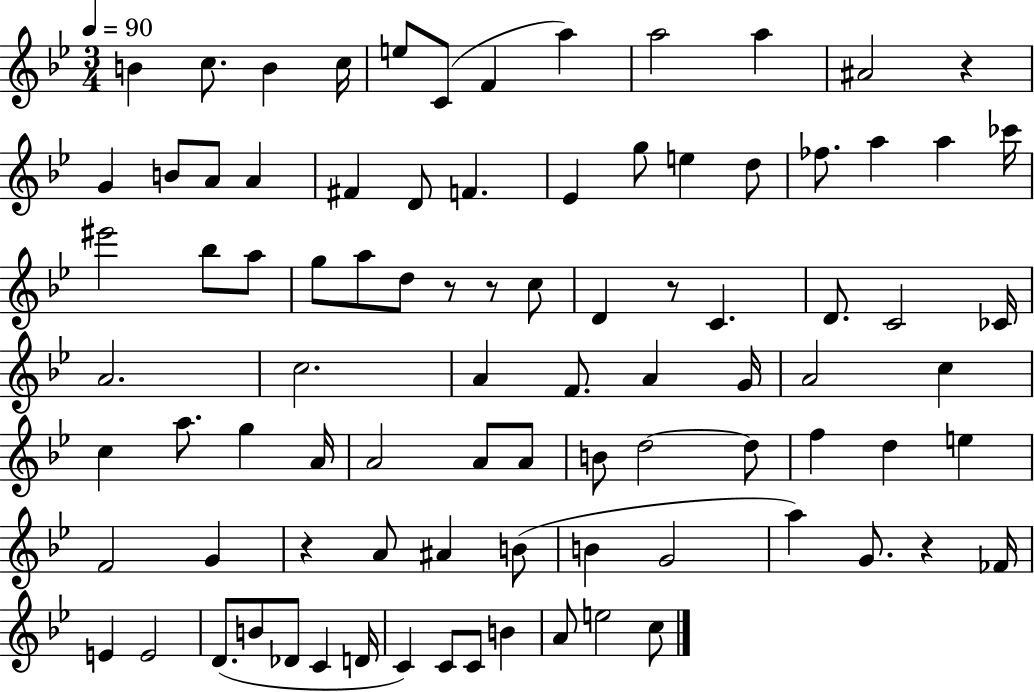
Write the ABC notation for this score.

X:1
T:
M:3/4
L:1/8
Q:1/4=90
K:Bb
=B2 c3/2 =B2 c/2 | =e (C F2 a2) | a4 a2 | ^A4 z2 |
G2 =B A A2 | ^F2 D =F3 | E2 g =e2 d | _f3/2 a2 a2 _c'/2 |
^e'4 b a | g a d z z c | D2 z C3 | D3/2 C4 _C/2 |
A6 | c6 | A2 F3/2 A2 G/2 | A4 c2 |
c2 a3/2 g2 A/2 | A4 A A | =B d4- d | f2 d2 =e2 |
F4 G2 | z2 A ^A2 (=B | =B2 G4 | a2) G3/2 z2 _F/2 |
=E2 =E4 | (D3/2 =B _D C2 =D/2 | C2) C C =B2 | A =e4 c |]